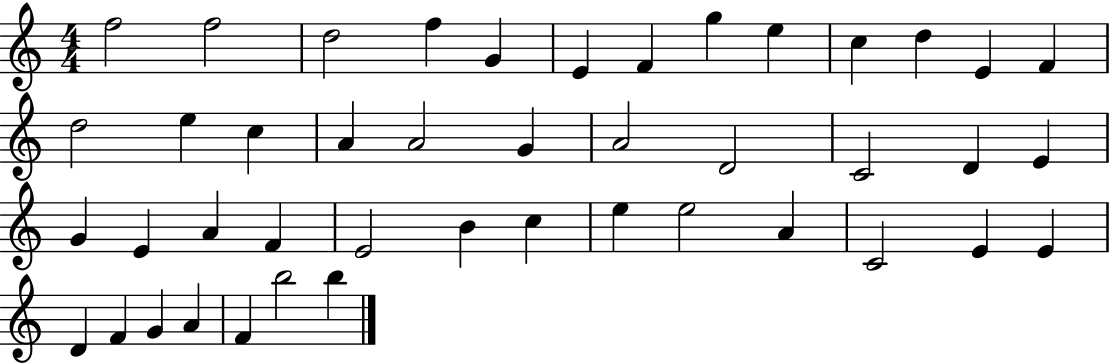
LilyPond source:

{
  \clef treble
  \numericTimeSignature
  \time 4/4
  \key c \major
  f''2 f''2 | d''2 f''4 g'4 | e'4 f'4 g''4 e''4 | c''4 d''4 e'4 f'4 | \break d''2 e''4 c''4 | a'4 a'2 g'4 | a'2 d'2 | c'2 d'4 e'4 | \break g'4 e'4 a'4 f'4 | e'2 b'4 c''4 | e''4 e''2 a'4 | c'2 e'4 e'4 | \break d'4 f'4 g'4 a'4 | f'4 b''2 b''4 | \bar "|."
}